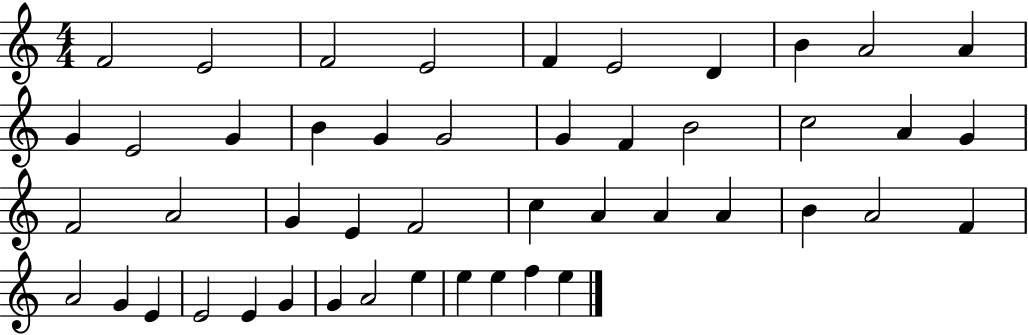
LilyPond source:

{
  \clef treble
  \numericTimeSignature
  \time 4/4
  \key c \major
  f'2 e'2 | f'2 e'2 | f'4 e'2 d'4 | b'4 a'2 a'4 | \break g'4 e'2 g'4 | b'4 g'4 g'2 | g'4 f'4 b'2 | c''2 a'4 g'4 | \break f'2 a'2 | g'4 e'4 f'2 | c''4 a'4 a'4 a'4 | b'4 a'2 f'4 | \break a'2 g'4 e'4 | e'2 e'4 g'4 | g'4 a'2 e''4 | e''4 e''4 f''4 e''4 | \break \bar "|."
}